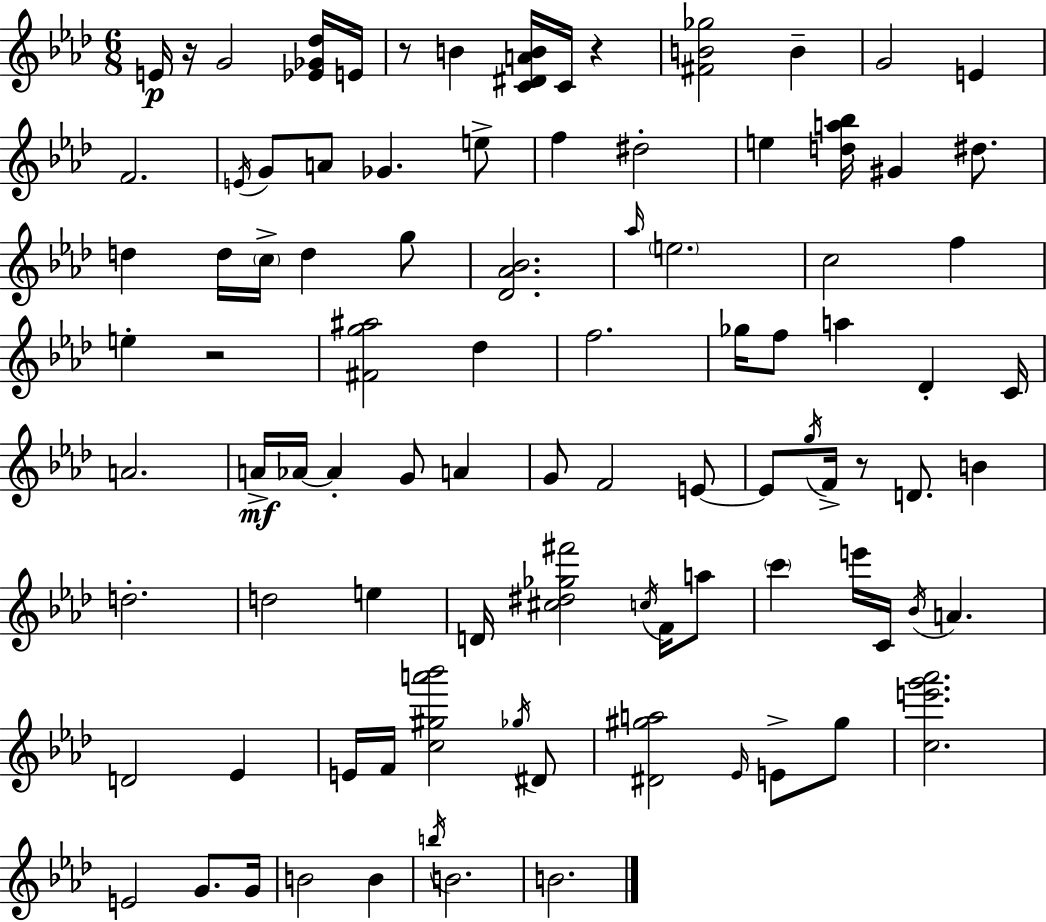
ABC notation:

X:1
T:
M:6/8
L:1/8
K:Ab
!p!=E/2 z/2 G4 [_E_Gd]/2 =E/2 | z =B2 [C^D=A=B]/2 C/2 z2 | [^F=B_g]4 !tenuto!=B2 | G4 =E2 |
F6 | {/=E/2} G =A _G3 !accent!=e | f2 .^d4 | =e2 [=d=ab]/2 ^G2 ^d3/2 |
=d2 =d/2 !accent!c/2 =d2 g | [DAB]6 | {a/2} =e6 | c4 f2 |
.=e2 z4 | [^Fg^a]4 d2 | f6 | _g/2 f =a2 .D2 C/2 |
=A6 | !mf!!accent!=A/2 _A/2- ._A2 G =A2 | G F4 =E- | =E {/g/2} !accent!F/2 z =D3/2 =B2 |
.=d6 | =d4 =e2 | =D/2 [^c^d_g^f']4 {/=c/2} =F/2 =a | c'2 =e'/2 C/2 {/B/2} =A3 |
=D4 E2 | =E/2 F/2 [c^g=a'b']4 {/_g/2} ^D | [^D^g=a]4 {E/2} !accent!=E ^g | [c=e'g'a']6 |
=E4 G3/2 G/2 | =B4 =B2 | {/=b/2} =B6 | =B6 |]